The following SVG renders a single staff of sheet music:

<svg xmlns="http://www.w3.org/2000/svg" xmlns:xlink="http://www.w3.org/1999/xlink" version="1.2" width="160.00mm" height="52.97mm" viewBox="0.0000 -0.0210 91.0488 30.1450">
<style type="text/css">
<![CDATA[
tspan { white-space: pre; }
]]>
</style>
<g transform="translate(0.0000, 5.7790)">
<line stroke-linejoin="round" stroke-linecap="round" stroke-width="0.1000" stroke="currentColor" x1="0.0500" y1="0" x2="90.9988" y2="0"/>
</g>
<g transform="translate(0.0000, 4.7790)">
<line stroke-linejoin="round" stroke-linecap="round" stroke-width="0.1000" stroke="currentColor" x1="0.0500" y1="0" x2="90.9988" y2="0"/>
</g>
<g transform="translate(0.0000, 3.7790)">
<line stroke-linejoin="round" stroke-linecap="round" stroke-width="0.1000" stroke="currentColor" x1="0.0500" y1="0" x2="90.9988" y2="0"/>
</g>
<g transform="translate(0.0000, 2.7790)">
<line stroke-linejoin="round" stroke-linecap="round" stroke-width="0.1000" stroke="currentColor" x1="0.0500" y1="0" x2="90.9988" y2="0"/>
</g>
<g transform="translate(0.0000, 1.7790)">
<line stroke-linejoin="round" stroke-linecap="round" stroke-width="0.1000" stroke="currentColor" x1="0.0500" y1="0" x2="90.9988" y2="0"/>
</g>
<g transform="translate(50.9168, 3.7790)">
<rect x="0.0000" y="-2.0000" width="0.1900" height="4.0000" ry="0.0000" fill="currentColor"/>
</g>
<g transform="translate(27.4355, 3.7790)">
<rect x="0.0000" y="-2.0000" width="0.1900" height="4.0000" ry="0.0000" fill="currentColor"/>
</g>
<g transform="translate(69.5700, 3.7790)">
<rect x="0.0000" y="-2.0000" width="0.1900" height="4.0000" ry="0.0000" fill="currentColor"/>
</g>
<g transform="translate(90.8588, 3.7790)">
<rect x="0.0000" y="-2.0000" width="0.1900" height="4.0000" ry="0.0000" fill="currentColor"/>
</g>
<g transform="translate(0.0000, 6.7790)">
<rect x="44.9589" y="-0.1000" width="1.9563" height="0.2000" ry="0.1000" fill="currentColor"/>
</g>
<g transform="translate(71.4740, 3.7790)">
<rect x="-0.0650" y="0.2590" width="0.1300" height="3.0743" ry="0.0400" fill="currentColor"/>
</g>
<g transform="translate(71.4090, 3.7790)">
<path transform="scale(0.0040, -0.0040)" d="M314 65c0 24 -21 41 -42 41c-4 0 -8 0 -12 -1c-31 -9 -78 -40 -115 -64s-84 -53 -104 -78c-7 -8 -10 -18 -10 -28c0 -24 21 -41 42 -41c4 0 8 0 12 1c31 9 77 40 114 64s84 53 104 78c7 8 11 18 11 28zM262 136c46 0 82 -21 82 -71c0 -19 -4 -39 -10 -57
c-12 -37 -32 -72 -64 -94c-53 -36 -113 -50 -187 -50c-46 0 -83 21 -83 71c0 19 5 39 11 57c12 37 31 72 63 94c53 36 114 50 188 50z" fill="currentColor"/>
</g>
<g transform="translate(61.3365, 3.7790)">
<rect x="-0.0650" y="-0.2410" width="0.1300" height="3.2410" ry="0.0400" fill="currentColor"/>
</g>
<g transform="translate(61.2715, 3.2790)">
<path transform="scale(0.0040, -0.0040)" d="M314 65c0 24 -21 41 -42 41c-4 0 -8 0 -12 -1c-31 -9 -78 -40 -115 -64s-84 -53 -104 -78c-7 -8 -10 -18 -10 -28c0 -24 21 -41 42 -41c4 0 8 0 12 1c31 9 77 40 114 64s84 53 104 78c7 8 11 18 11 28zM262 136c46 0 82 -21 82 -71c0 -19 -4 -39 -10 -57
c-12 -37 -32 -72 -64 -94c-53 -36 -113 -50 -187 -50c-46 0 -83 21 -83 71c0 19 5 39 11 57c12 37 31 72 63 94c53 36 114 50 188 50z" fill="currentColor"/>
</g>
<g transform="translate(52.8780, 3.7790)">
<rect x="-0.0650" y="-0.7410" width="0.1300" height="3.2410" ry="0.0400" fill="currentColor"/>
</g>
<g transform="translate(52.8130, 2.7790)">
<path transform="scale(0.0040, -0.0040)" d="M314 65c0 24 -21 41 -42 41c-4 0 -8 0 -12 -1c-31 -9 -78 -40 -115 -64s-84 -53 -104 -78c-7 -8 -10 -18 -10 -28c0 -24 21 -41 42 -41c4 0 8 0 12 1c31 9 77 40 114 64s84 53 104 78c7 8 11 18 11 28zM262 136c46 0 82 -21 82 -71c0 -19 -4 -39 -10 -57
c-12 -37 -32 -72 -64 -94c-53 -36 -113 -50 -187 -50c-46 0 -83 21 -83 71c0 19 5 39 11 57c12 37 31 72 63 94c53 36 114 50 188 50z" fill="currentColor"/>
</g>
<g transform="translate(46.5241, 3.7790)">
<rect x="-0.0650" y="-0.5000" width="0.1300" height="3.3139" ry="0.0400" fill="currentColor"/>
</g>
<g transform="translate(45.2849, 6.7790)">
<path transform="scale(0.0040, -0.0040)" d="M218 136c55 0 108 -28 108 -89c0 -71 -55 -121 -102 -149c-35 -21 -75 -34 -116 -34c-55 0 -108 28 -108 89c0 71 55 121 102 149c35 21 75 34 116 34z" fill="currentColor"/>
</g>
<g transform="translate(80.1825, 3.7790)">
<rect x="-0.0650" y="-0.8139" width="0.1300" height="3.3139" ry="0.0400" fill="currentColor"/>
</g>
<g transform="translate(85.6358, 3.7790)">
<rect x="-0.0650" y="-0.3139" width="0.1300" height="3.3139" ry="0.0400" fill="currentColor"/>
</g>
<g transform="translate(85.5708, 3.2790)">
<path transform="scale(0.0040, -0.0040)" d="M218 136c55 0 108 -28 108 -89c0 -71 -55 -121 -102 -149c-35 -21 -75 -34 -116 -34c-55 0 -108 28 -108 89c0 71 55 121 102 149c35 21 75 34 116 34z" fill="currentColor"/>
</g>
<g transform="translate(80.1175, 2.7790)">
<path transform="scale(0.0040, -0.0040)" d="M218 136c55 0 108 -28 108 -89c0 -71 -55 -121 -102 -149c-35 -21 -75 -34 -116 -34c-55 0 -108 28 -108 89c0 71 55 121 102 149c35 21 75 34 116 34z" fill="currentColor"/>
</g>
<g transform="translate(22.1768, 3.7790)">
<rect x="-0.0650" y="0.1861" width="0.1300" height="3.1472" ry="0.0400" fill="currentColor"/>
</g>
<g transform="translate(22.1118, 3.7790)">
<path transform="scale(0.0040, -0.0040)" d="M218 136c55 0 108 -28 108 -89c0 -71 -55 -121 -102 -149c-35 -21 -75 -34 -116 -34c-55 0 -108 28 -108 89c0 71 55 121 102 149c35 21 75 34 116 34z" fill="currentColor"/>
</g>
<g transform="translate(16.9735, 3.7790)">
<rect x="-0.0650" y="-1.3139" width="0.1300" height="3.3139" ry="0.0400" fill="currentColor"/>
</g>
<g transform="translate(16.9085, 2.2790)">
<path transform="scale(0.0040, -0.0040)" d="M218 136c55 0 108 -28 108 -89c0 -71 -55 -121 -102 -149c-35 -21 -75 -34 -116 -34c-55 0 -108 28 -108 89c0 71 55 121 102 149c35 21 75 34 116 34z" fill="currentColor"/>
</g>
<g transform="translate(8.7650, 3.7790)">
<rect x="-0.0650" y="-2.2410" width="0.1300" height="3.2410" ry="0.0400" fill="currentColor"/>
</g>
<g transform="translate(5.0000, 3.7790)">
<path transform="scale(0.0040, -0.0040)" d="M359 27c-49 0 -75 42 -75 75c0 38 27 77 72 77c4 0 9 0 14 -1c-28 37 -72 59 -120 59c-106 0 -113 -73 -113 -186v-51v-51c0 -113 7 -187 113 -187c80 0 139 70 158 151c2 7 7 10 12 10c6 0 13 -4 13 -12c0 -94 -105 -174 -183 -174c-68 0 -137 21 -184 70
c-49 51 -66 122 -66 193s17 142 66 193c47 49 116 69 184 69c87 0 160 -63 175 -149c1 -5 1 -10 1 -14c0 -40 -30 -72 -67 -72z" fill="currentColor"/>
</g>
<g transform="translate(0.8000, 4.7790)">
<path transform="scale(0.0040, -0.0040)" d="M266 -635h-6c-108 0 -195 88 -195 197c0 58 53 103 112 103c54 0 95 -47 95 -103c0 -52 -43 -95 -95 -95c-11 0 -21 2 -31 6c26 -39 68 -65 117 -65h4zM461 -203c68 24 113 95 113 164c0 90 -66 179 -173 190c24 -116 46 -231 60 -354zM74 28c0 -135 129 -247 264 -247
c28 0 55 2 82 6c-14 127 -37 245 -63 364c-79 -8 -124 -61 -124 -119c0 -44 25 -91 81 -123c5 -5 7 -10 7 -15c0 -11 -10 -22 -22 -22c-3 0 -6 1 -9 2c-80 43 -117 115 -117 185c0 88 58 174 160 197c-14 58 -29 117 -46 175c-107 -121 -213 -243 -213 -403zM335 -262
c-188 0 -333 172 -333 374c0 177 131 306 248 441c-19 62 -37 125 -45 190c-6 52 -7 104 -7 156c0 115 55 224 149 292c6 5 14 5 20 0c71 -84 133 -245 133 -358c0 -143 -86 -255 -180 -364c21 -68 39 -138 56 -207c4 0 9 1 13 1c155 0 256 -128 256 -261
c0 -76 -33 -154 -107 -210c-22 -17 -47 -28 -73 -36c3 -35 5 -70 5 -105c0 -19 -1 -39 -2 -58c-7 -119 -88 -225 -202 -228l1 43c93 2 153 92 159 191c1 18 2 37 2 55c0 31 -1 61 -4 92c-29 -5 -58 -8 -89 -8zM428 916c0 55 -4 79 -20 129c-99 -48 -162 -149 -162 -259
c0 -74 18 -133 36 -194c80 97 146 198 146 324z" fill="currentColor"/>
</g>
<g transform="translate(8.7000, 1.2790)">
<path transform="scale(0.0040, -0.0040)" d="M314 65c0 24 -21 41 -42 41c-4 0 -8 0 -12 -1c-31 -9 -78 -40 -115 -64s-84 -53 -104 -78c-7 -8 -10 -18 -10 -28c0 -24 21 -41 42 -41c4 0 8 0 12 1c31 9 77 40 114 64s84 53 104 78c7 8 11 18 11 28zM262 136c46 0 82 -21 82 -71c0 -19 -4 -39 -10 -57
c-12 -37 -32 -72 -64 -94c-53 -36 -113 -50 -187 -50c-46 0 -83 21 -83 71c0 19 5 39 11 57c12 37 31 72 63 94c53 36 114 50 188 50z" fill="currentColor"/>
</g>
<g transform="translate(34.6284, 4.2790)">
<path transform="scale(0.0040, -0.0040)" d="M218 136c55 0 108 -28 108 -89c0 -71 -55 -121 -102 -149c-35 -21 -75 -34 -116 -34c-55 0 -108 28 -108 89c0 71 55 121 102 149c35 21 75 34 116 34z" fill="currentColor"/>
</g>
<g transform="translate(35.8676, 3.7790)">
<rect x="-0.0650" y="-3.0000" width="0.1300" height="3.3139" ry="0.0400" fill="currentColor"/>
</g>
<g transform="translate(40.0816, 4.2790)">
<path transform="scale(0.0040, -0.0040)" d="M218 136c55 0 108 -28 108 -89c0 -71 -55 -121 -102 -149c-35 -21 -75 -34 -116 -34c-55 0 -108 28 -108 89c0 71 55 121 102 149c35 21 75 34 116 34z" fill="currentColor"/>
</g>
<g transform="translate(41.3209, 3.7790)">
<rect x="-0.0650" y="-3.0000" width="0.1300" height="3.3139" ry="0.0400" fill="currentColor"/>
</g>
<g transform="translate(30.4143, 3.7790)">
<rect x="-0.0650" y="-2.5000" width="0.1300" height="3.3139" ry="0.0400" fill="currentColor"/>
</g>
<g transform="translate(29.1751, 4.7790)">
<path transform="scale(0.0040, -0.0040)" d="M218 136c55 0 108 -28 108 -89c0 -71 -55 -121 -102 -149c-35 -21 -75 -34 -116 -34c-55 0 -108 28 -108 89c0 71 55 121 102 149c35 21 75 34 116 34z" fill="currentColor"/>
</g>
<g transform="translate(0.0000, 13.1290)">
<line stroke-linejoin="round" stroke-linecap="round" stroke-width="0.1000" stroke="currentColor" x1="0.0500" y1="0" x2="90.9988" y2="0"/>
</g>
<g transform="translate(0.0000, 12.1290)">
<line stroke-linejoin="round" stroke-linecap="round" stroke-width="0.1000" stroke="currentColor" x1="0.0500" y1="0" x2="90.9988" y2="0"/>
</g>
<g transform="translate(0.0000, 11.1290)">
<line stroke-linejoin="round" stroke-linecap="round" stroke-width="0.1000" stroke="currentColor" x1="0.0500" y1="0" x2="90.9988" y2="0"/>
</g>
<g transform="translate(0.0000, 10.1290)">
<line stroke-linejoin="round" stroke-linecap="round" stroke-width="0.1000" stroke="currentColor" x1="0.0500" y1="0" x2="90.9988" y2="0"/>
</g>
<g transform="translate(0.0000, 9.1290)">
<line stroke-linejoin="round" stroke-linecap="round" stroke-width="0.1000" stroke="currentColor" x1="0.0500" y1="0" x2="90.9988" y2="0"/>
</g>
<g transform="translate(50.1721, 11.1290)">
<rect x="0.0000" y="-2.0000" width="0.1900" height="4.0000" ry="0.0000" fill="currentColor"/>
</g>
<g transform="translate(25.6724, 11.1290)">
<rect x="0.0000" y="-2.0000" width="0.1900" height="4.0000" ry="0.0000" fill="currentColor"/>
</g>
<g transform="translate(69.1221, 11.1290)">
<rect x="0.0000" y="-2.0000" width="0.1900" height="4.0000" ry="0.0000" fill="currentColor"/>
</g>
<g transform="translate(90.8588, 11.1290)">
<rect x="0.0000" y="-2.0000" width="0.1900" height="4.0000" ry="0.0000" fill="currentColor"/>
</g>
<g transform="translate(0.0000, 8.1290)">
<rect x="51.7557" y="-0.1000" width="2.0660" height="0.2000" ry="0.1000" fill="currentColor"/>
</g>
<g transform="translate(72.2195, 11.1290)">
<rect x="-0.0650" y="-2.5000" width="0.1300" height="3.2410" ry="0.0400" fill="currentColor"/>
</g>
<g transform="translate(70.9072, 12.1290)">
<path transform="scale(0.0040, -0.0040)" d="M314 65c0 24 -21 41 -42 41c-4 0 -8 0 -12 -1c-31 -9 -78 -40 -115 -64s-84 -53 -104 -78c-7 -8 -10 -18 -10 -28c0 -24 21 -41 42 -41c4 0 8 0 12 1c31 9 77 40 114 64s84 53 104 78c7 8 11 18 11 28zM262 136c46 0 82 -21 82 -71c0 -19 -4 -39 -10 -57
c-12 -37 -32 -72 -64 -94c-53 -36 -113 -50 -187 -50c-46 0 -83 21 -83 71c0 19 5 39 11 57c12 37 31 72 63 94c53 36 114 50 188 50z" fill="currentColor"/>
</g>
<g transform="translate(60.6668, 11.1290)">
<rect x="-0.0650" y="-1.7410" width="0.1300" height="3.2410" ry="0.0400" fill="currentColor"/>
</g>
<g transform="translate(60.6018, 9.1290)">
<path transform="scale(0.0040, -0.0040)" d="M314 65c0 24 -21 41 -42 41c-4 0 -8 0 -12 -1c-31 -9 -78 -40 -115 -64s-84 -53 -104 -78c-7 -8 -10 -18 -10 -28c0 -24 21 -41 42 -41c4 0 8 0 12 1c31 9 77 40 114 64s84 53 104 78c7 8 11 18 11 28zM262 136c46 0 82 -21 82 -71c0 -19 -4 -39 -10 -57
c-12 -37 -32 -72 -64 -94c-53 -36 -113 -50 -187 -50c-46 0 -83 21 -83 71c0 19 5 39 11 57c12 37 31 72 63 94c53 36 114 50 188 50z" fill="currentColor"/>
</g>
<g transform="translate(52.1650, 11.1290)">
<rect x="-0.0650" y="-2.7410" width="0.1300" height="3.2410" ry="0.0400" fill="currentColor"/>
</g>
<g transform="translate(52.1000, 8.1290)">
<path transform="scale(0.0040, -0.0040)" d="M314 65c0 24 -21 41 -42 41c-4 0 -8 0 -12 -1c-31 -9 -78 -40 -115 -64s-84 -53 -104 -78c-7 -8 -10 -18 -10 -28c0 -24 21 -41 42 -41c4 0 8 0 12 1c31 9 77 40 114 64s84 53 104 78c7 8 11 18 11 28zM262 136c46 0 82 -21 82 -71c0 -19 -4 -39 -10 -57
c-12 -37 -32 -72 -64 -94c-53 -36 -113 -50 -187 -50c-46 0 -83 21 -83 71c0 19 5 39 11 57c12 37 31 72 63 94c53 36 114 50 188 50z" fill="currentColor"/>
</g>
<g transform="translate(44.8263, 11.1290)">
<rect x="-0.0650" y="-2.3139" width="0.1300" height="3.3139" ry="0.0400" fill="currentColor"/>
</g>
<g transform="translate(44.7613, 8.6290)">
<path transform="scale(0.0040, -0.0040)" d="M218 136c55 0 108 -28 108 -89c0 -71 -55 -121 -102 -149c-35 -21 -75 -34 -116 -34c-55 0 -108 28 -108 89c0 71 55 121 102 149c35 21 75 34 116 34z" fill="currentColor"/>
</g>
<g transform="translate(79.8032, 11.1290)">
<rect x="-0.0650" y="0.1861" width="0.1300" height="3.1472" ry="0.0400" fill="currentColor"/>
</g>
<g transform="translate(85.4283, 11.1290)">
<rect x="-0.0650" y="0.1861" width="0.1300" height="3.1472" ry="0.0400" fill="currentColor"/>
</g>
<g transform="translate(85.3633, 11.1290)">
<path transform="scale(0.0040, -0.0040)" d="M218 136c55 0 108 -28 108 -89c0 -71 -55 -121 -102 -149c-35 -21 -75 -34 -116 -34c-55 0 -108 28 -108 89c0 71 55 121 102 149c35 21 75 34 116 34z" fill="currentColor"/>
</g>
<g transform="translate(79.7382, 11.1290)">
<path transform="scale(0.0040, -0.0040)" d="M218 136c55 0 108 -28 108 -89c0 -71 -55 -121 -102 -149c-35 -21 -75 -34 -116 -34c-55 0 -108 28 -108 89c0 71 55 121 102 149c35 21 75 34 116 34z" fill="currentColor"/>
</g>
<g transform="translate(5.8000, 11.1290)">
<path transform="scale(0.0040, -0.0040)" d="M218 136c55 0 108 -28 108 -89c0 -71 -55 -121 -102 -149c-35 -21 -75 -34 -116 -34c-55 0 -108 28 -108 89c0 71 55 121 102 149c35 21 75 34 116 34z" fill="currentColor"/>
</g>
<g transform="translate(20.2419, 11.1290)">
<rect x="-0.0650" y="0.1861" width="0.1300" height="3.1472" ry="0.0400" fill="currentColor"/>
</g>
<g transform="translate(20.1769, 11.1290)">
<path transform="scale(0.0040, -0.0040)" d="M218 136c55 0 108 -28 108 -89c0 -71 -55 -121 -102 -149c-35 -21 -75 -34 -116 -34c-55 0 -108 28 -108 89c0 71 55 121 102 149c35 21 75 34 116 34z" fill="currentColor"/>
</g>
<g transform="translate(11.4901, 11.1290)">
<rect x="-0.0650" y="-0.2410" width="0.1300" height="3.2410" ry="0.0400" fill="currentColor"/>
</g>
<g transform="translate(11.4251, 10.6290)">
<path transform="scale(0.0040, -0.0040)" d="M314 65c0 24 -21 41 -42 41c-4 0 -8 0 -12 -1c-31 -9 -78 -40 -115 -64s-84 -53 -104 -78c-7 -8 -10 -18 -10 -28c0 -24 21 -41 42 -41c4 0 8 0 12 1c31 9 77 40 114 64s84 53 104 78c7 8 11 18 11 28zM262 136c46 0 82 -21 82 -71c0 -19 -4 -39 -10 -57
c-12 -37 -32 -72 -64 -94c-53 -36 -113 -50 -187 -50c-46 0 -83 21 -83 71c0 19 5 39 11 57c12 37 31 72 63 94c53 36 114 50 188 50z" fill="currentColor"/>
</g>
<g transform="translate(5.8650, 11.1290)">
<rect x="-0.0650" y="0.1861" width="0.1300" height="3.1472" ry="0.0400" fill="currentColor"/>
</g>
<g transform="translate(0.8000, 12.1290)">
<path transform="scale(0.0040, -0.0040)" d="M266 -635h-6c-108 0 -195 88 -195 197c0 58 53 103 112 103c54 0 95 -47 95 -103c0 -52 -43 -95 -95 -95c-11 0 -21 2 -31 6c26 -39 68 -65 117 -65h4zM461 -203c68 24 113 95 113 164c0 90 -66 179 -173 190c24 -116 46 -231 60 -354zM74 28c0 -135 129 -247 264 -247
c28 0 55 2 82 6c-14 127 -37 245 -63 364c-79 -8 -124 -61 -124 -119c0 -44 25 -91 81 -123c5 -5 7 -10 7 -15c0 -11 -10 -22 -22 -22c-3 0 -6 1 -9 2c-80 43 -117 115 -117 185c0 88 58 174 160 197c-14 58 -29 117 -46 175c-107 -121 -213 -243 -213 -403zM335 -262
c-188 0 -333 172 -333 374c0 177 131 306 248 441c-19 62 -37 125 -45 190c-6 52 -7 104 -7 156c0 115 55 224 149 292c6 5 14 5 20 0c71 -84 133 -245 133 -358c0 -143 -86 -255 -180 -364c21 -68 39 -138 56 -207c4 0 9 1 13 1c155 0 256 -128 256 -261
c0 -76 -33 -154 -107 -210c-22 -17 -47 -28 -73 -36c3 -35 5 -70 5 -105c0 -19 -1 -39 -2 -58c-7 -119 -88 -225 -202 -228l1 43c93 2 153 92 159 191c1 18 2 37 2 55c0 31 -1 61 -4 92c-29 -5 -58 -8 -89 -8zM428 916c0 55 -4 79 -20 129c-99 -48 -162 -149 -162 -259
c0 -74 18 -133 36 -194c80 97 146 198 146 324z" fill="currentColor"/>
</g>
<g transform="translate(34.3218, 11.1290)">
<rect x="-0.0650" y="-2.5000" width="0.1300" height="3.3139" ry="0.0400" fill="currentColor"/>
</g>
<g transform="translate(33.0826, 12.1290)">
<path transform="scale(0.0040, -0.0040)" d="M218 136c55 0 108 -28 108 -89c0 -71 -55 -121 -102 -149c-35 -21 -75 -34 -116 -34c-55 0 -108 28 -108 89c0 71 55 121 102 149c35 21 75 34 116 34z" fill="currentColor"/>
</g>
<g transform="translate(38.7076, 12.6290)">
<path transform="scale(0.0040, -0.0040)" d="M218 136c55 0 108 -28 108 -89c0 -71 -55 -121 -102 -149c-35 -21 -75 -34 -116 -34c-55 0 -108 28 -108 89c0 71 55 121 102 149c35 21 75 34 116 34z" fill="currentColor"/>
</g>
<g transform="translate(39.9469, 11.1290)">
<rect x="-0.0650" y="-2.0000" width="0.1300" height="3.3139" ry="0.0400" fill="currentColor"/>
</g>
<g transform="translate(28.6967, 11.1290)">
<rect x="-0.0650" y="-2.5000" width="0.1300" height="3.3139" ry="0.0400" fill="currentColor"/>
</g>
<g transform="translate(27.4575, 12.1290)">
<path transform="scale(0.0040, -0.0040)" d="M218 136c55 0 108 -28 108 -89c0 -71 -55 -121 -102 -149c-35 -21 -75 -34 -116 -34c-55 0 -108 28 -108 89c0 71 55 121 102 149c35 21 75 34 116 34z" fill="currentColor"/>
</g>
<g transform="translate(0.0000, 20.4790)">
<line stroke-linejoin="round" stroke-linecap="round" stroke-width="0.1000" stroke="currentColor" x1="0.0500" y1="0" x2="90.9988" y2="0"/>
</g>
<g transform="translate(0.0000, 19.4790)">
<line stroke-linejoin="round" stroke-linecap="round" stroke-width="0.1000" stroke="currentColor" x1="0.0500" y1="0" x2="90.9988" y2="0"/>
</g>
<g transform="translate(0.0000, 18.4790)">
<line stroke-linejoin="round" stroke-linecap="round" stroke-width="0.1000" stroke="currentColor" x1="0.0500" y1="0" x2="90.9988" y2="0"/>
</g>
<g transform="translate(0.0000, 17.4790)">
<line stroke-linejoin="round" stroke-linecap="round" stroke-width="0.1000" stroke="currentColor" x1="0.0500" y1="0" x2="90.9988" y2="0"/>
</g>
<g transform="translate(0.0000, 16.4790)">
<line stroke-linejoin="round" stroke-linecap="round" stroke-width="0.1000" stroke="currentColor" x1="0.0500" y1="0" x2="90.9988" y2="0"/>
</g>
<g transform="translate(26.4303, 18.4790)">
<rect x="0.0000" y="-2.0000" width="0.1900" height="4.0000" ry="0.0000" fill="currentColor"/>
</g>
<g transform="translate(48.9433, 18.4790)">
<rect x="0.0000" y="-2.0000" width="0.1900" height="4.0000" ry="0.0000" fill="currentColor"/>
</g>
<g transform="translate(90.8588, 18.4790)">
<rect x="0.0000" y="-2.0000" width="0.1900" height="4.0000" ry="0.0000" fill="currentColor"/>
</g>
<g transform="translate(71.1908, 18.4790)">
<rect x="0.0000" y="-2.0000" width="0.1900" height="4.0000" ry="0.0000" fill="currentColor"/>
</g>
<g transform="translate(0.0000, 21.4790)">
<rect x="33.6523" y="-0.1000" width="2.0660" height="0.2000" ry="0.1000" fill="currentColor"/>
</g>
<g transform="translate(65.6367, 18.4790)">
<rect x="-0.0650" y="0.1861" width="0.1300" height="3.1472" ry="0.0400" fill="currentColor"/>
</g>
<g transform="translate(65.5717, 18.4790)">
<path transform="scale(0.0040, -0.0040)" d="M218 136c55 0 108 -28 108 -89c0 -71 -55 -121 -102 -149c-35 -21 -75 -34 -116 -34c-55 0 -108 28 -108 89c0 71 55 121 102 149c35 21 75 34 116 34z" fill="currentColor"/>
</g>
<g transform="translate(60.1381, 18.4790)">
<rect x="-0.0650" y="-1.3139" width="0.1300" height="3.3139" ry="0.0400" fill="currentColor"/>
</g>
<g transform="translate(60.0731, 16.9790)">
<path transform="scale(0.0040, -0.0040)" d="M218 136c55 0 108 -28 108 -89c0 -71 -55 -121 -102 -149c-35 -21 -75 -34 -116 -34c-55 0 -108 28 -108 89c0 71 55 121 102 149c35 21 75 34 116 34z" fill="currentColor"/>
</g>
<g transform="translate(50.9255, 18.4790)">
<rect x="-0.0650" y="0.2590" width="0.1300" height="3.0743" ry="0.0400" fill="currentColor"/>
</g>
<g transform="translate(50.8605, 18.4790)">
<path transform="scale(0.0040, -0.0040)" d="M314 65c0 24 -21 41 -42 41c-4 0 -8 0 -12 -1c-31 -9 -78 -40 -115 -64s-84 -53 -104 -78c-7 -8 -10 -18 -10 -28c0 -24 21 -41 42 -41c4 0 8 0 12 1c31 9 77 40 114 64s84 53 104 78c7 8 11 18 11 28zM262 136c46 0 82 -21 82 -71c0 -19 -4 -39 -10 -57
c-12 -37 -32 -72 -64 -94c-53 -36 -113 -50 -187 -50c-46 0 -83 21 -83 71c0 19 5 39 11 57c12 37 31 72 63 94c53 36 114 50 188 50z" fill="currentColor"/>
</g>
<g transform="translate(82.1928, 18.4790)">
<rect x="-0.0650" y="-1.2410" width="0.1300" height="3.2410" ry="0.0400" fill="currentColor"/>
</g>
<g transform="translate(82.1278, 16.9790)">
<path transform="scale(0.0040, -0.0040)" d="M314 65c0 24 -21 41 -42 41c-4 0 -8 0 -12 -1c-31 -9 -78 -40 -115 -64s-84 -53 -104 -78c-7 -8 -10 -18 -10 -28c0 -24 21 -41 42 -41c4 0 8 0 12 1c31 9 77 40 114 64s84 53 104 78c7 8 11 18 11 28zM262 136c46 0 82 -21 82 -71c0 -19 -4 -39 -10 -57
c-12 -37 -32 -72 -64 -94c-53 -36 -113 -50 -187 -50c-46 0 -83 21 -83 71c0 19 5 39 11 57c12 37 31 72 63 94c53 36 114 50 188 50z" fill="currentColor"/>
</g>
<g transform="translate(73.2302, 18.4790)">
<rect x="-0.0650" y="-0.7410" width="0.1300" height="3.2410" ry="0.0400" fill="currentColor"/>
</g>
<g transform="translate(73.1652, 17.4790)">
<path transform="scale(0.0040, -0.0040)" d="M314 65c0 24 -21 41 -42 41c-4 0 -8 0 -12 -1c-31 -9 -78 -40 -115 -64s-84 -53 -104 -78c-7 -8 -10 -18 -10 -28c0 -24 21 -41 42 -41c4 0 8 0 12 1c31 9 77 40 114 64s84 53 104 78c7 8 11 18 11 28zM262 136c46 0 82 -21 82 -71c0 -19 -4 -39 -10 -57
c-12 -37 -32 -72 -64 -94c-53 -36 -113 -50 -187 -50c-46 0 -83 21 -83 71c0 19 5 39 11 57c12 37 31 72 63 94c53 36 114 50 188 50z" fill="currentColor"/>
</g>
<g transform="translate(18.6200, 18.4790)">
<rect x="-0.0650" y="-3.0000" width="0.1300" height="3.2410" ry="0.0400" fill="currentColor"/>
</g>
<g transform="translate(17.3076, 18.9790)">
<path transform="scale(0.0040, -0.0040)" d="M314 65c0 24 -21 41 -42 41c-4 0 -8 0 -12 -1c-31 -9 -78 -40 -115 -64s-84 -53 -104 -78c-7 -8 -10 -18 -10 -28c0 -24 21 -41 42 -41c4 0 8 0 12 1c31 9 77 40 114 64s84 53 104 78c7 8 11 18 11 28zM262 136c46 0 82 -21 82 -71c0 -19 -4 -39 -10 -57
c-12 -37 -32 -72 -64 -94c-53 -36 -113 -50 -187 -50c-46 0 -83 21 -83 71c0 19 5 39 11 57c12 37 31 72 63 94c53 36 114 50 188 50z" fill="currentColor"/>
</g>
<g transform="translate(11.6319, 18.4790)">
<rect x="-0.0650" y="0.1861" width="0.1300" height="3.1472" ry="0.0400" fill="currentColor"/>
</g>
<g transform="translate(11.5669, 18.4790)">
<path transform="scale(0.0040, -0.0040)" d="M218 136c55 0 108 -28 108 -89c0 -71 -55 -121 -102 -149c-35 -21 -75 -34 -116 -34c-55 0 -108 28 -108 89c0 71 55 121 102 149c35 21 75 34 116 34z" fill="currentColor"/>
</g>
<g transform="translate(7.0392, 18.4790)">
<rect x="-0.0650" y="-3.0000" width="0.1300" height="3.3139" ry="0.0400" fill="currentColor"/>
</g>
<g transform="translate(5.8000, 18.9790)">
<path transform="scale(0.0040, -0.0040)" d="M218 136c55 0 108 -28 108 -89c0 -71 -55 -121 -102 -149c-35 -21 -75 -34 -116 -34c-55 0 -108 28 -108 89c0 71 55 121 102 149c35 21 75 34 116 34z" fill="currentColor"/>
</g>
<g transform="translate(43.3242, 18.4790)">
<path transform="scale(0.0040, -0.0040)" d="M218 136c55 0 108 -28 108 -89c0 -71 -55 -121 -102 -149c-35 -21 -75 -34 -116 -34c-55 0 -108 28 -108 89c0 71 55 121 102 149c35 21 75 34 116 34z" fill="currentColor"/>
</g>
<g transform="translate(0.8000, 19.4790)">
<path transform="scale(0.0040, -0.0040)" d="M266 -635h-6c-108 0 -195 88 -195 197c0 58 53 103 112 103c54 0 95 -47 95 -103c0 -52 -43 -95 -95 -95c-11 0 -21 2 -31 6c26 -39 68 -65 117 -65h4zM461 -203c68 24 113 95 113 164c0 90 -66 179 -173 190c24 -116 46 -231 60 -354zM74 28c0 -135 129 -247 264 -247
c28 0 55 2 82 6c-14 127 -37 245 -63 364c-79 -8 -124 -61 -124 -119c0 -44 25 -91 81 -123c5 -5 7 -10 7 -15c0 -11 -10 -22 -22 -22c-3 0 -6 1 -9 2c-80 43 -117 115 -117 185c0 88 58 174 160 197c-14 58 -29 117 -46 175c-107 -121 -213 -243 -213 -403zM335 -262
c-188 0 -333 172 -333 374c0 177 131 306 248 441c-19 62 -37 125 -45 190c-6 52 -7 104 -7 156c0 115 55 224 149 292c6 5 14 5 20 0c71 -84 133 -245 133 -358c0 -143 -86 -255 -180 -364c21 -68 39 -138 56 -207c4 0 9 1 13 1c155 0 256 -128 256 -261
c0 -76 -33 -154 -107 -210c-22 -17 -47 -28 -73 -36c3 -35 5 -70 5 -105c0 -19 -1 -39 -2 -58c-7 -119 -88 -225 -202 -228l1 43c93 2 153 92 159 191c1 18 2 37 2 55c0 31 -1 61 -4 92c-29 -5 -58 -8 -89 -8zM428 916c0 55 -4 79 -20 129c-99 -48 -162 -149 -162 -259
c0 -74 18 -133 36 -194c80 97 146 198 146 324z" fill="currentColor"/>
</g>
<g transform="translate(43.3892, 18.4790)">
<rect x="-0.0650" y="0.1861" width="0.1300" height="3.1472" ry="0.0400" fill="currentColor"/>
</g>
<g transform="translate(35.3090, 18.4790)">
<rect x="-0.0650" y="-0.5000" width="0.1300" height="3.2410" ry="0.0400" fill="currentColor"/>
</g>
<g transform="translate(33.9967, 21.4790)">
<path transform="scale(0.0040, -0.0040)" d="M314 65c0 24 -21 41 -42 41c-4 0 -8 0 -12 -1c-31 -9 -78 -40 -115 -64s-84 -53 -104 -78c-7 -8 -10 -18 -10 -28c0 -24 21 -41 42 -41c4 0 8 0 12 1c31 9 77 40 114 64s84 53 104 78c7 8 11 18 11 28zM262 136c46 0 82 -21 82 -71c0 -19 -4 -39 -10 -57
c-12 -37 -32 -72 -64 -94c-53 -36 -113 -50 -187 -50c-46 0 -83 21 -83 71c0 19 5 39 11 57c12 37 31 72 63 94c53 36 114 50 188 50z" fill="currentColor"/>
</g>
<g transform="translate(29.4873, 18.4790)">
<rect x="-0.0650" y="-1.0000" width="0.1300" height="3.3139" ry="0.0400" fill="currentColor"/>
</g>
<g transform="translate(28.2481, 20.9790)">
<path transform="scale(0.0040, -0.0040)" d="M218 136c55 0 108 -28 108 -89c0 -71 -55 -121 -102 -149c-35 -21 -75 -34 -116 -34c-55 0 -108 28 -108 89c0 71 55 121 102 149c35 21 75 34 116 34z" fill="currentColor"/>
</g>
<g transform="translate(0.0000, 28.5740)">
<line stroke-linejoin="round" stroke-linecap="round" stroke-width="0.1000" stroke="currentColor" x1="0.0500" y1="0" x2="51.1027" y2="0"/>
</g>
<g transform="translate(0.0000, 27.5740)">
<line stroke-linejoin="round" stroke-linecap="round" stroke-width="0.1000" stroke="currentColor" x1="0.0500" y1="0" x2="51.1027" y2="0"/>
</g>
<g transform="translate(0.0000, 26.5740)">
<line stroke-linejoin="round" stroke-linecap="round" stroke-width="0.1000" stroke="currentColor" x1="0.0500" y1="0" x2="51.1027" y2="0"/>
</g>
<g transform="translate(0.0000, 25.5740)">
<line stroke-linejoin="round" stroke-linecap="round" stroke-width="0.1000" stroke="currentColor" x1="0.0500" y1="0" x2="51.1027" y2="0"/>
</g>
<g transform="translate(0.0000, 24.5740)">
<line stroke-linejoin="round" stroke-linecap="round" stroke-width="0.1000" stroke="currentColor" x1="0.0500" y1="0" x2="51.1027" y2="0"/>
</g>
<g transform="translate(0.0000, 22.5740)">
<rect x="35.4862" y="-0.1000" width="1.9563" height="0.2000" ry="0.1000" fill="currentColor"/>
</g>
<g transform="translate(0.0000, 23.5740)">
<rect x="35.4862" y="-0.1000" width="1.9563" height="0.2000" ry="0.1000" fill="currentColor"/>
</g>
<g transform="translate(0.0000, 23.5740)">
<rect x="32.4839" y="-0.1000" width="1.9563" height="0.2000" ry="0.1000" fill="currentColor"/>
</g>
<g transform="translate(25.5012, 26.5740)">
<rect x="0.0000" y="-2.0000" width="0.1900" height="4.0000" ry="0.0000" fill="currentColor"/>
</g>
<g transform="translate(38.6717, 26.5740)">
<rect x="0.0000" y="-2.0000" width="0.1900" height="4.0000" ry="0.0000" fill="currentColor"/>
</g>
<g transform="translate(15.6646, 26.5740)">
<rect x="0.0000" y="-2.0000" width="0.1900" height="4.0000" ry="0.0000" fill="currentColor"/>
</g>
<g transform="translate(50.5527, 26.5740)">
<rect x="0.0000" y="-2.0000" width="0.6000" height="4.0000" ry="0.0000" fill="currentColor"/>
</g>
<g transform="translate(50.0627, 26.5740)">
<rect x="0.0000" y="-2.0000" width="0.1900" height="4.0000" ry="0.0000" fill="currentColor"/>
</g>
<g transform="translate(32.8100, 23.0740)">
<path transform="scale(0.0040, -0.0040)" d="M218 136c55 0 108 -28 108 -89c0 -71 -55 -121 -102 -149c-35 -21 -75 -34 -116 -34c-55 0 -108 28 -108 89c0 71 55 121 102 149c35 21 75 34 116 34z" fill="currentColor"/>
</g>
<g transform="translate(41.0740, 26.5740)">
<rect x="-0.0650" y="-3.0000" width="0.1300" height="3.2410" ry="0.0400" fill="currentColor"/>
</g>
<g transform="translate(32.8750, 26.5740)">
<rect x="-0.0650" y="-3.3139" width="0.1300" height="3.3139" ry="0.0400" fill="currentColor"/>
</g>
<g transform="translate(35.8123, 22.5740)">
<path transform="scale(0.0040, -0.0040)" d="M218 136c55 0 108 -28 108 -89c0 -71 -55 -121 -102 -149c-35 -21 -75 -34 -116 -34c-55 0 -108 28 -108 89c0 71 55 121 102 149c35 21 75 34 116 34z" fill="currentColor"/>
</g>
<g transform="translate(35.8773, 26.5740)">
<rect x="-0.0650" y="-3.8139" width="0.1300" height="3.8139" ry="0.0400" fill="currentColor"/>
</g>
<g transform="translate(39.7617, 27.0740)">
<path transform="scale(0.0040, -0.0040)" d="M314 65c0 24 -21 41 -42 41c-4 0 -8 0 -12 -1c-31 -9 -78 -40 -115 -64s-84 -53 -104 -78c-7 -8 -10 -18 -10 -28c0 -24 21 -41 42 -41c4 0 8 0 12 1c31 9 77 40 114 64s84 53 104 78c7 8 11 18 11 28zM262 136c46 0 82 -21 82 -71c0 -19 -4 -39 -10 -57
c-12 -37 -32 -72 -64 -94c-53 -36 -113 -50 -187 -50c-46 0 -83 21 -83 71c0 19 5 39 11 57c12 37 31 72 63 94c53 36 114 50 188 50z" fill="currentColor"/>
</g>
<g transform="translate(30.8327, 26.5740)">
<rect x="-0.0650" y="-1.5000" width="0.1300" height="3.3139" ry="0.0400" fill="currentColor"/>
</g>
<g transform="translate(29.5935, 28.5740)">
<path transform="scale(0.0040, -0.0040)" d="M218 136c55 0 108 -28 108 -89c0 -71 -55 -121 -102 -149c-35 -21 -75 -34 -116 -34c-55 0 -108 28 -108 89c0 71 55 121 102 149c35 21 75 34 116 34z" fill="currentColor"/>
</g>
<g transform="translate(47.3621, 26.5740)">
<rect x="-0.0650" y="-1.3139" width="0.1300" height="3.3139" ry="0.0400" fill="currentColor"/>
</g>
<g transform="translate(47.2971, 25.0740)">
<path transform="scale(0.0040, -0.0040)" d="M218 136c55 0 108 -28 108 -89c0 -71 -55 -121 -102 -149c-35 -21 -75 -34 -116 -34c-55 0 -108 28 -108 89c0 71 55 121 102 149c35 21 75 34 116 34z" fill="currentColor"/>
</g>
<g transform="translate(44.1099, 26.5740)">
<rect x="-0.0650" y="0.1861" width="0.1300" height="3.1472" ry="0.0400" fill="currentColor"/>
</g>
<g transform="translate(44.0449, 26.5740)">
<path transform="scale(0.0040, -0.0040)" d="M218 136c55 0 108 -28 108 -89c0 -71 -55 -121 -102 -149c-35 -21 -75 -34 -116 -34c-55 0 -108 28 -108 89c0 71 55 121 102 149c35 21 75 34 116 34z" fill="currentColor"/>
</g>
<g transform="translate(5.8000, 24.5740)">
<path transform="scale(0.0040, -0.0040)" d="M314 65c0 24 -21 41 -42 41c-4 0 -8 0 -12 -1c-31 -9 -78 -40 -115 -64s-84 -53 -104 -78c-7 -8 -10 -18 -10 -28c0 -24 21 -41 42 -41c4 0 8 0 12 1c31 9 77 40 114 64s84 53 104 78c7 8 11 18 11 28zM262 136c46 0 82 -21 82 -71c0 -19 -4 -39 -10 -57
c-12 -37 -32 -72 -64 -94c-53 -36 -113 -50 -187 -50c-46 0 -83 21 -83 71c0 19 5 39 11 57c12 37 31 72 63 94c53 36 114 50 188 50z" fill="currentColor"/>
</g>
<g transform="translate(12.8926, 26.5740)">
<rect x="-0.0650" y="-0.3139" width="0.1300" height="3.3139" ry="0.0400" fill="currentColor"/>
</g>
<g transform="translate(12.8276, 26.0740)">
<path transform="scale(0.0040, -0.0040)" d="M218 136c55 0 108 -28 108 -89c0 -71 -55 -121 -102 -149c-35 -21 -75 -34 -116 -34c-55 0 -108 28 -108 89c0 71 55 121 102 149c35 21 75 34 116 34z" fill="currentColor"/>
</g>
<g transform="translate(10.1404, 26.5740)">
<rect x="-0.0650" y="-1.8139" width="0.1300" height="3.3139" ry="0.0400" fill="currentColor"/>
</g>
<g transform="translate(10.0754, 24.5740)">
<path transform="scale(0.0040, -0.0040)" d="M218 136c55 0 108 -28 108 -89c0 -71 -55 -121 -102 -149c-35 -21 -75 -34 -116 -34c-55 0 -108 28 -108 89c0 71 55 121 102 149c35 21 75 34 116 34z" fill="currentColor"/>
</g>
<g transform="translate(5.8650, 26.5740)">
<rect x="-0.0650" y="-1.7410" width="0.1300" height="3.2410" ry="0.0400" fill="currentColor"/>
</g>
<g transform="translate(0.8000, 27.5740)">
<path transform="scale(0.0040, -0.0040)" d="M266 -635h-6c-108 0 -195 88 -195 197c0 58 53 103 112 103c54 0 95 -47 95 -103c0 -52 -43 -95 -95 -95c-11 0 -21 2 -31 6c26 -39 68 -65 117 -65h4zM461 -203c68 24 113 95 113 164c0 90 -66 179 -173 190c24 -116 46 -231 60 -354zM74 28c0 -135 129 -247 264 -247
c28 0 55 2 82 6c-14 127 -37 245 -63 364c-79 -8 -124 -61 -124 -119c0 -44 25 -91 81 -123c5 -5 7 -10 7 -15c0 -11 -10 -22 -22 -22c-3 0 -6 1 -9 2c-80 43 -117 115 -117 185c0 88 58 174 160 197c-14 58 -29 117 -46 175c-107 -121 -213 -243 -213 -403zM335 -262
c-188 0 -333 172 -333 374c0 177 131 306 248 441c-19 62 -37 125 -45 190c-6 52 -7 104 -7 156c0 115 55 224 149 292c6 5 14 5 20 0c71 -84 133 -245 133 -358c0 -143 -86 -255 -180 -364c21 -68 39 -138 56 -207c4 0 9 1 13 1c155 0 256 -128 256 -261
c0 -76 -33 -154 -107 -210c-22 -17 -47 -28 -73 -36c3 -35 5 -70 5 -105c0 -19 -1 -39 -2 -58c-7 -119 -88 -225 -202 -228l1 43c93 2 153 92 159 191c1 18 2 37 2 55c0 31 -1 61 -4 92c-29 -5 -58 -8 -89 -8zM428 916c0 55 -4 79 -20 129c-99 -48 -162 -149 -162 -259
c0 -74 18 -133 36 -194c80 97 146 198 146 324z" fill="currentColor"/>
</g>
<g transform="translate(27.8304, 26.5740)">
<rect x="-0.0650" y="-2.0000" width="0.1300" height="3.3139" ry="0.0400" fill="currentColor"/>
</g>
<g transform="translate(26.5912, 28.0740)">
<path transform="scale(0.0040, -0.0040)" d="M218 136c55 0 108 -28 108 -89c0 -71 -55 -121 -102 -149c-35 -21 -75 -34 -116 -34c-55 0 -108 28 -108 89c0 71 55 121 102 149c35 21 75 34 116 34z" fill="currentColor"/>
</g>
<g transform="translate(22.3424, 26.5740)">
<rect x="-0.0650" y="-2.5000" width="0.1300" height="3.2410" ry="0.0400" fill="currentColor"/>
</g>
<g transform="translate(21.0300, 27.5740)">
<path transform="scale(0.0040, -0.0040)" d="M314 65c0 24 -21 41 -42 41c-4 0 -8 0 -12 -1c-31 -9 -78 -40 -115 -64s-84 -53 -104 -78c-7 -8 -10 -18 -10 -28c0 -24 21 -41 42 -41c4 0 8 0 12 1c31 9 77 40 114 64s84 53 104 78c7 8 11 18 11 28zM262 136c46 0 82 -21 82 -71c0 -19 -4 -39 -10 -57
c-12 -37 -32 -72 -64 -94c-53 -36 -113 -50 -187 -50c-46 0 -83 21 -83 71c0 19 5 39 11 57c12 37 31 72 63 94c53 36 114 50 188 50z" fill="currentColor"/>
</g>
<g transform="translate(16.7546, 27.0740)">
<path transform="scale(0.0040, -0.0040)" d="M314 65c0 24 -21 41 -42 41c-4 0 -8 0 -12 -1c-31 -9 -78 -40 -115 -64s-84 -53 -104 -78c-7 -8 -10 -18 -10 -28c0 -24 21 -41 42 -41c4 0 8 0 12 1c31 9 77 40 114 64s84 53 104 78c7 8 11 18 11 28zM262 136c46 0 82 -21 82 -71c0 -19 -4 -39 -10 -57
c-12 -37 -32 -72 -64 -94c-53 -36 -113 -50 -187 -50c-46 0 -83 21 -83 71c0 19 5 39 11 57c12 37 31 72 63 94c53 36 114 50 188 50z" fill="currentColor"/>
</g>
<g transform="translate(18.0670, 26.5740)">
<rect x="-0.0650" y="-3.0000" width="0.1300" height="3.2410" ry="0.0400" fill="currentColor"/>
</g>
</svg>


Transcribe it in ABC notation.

X:1
T:
M:C
L:1/8
K:C
g4 e2 B2 | G2 A2 A2 C2 | d4 c4 | B4 d2 c2 |
B2 c4 B2 | G2 G2 F2 g2 | a4 f4 | G4 B2 B2 |
A2 B2 A4 | D2 C4 B2 | B4 e2 B2 | d4 e4 |
f4 f2 c2 | A4 G4 | F2 E2 b2 c'2 | A4 B2 e2 |]